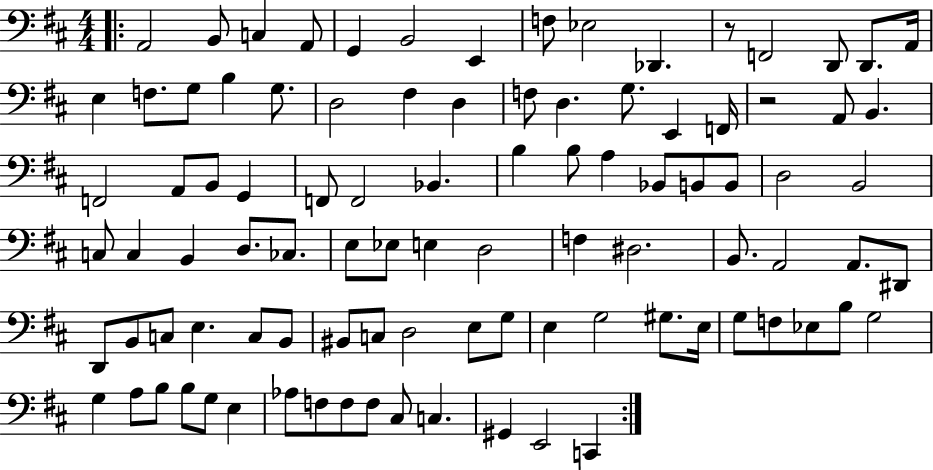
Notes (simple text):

A2/h B2/e C3/q A2/e G2/q B2/h E2/q F3/e Eb3/h Db2/q. R/e F2/h D2/e D2/e. A2/s E3/q F3/e. G3/e B3/q G3/e. D3/h F#3/q D3/q F3/e D3/q. G3/e. E2/q F2/s R/h A2/e B2/q. F2/h A2/e B2/e G2/q F2/e F2/h Bb2/q. B3/q B3/e A3/q Bb2/e B2/e B2/e D3/h B2/h C3/e C3/q B2/q D3/e. Cb3/e. E3/e Eb3/e E3/q D3/h F3/q D#3/h. B2/e. A2/h A2/e. D#2/e D2/e B2/e C3/e E3/q. C3/e B2/e B#2/e C3/e D3/h E3/e G3/e E3/q G3/h G#3/e. E3/s G3/e F3/e Eb3/e B3/e G3/h G3/q A3/e B3/e B3/e G3/e E3/q Ab3/e F3/e F3/e F3/e C#3/e C3/q. G#2/q E2/h C2/q